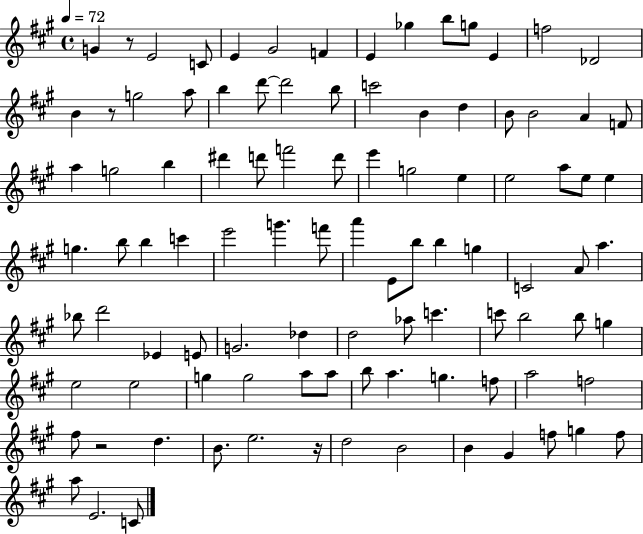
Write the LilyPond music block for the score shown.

{
  \clef treble
  \time 4/4
  \defaultTimeSignature
  \key a \major
  \tempo 4 = 72
  g'4 r8 e'2 c'8 | e'4 gis'2 f'4 | e'4 ges''4 b''8 g''8 e'4 | f''2 des'2 | \break b'4 r8 g''2 a''8 | b''4 d'''8~ d'''2 b''8 | c'''2 b'4 d''4 | b'8 b'2 a'4 f'8 | \break a''4 g''2 b''4 | dis'''4 d'''8 f'''2 d'''8 | e'''4 g''2 e''4 | e''2 a''8 e''8 e''4 | \break g''4. b''8 b''4 c'''4 | e'''2 g'''4. f'''8 | a'''4 e'8 b''8 b''4 g''4 | c'2 a'8 a''4. | \break bes''8 d'''2 ees'4 e'8 | g'2. des''4 | d''2 aes''8 c'''4. | c'''8 b''2 b''8 g''4 | \break e''2 e''2 | g''4 g''2 a''8 a''8 | b''8 a''4. g''4. f''8 | a''2 f''2 | \break fis''8 r2 d''4. | b'8. e''2. r16 | d''2 b'2 | b'4 gis'4 f''8 g''4 f''8 | \break a''8 e'2. c'8 | \bar "|."
}